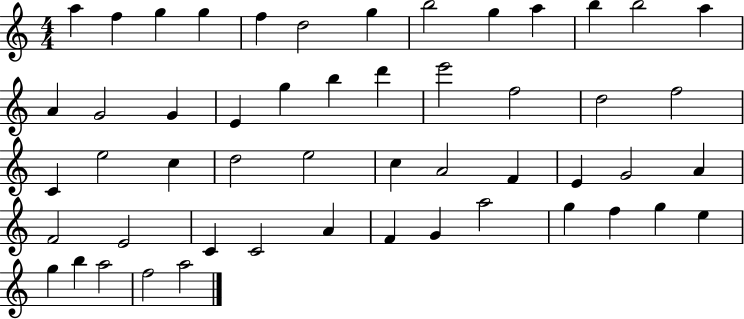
X:1
T:
M:4/4
L:1/8
K:C
a2 f2 g2 g2 | f2 d4 g2 | b4 g2 a2 | b2 b4 a2 |
A2 G4 G2 | E2 g2 b2 d'2 | e'4 f4 | d4 f4 |
C2 e4 c2 | d4 e4 | c2 A4 F2 | E2 G4 A2 |
F4 E4 | C2 C4 A2 | F2 G2 a4 | g2 f2 g2 e2 |
g2 b2 a4 | f4 a4 |]